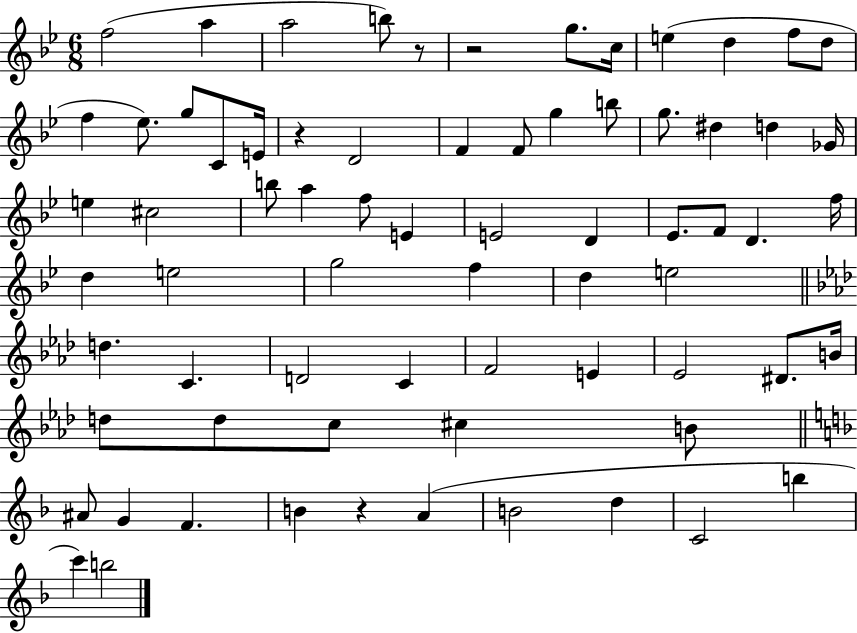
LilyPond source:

{
  \clef treble
  \numericTimeSignature
  \time 6/8
  \key bes \major
  f''2( a''4 | a''2 b''8) r8 | r2 g''8. c''16 | e''4( d''4 f''8 d''8 | \break f''4 ees''8.) g''8 c'8 e'16 | r4 d'2 | f'4 f'8 g''4 b''8 | g''8. dis''4 d''4 ges'16 | \break e''4 cis''2 | b''8 a''4 f''8 e'4 | e'2 d'4 | ees'8. f'8 d'4. f''16 | \break d''4 e''2 | g''2 f''4 | d''4 e''2 | \bar "||" \break \key aes \major d''4. c'4. | d'2 c'4 | f'2 e'4 | ees'2 dis'8. b'16 | \break d''8 d''8 c''8 cis''4 b'8 | \bar "||" \break \key f \major ais'8 g'4 f'4. | b'4 r4 a'4( | b'2 d''4 | c'2 b''4 | \break c'''4) b''2 | \bar "|."
}